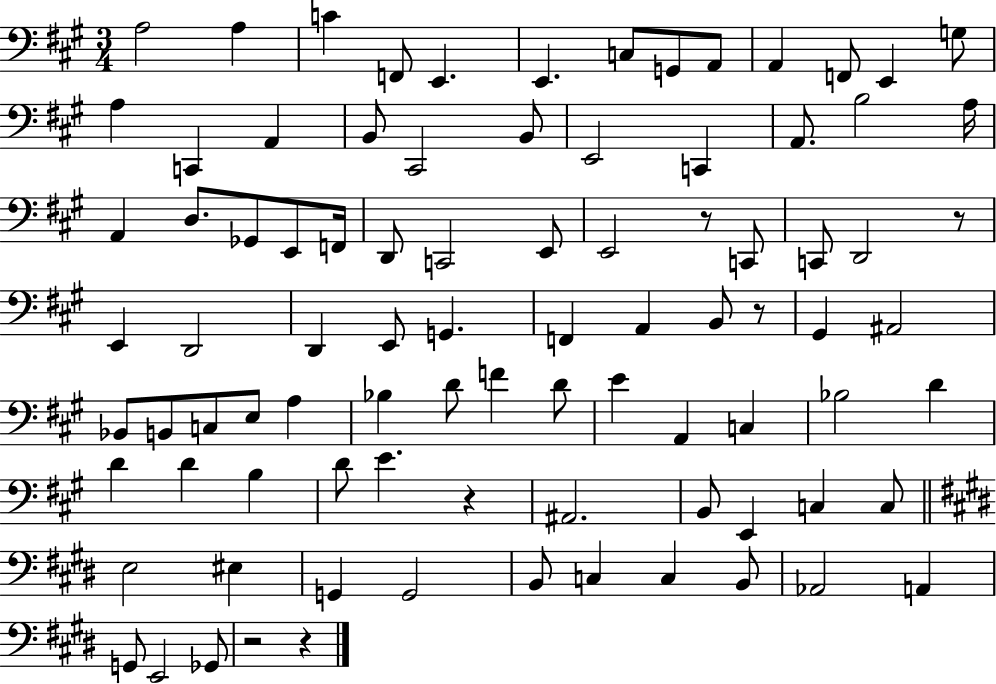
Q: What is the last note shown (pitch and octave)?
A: Gb2